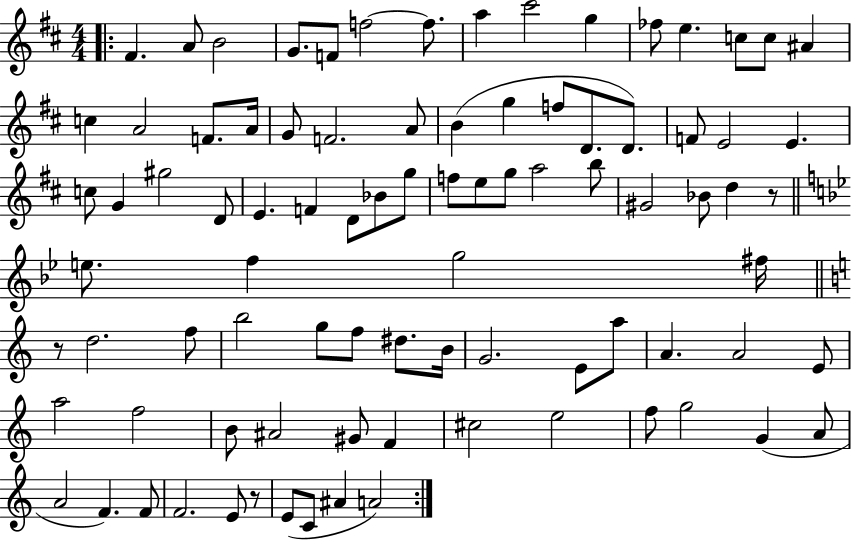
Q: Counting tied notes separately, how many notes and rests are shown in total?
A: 88